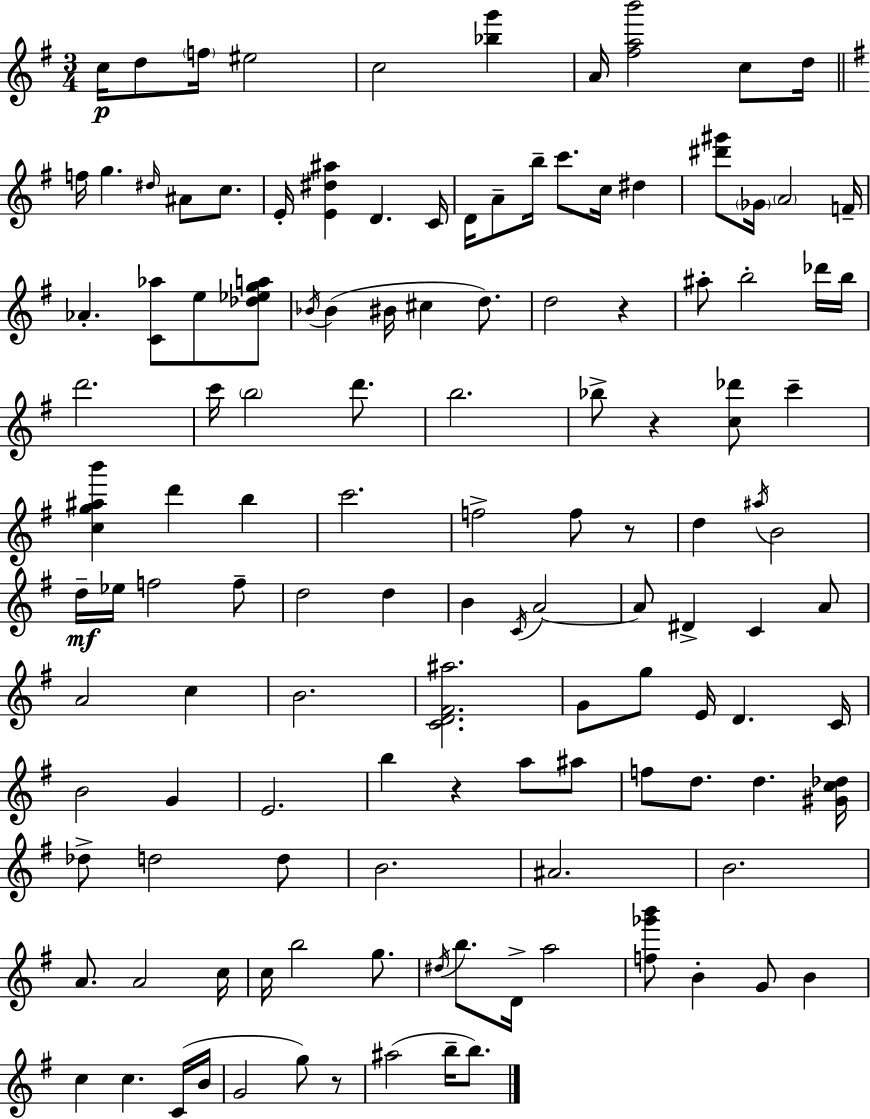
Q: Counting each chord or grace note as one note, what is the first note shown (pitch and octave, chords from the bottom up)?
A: C5